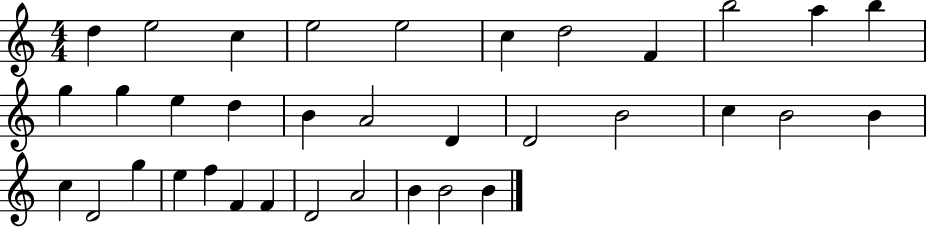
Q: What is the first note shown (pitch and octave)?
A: D5